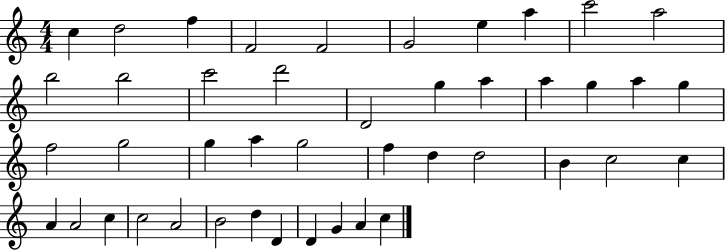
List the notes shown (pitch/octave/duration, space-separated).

C5/q D5/h F5/q F4/h F4/h G4/h E5/q A5/q C6/h A5/h B5/h B5/h C6/h D6/h D4/h G5/q A5/q A5/q G5/q A5/q G5/q F5/h G5/h G5/q A5/q G5/h F5/q D5/q D5/h B4/q C5/h C5/q A4/q A4/h C5/q C5/h A4/h B4/h D5/q D4/q D4/q G4/q A4/q C5/q